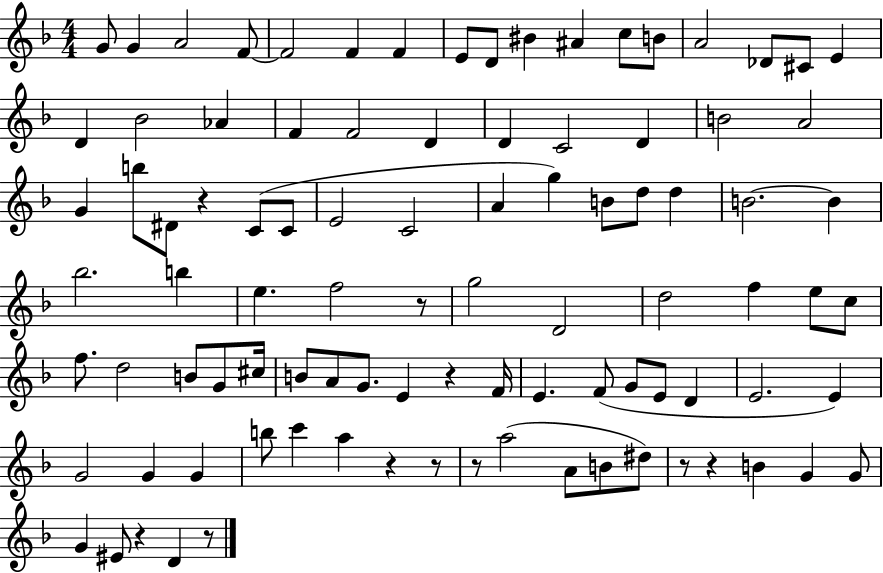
X:1
T:
M:4/4
L:1/8
K:F
G G2 A4 F- | F4 F2 F2 | E D ^B2 ^A2 c =B | A4 _D ^C E2 |
D2 B4 _A2 | F2 F4 D2 | D2 C4 D2 | =B4 A4 |
G2 =b ^D z2 (C C | E4 C4 | A2 g2) =B d d2 | =B6- =B2 |
b6 =b2 | e3 f4 z | g4 D4 | d4 f2 e c |
f3/2 d4 =B G ^c/2 | =B A G3/2 E2 z2 F/2 | E3 (F G E D2 | E6 E2) |
G4 G2 G2 | =b c'2 a2 z2 z | z (a4 A =B ^d) | z z2 =B2 G2 G |
G2 ^E z2 D2 z |]